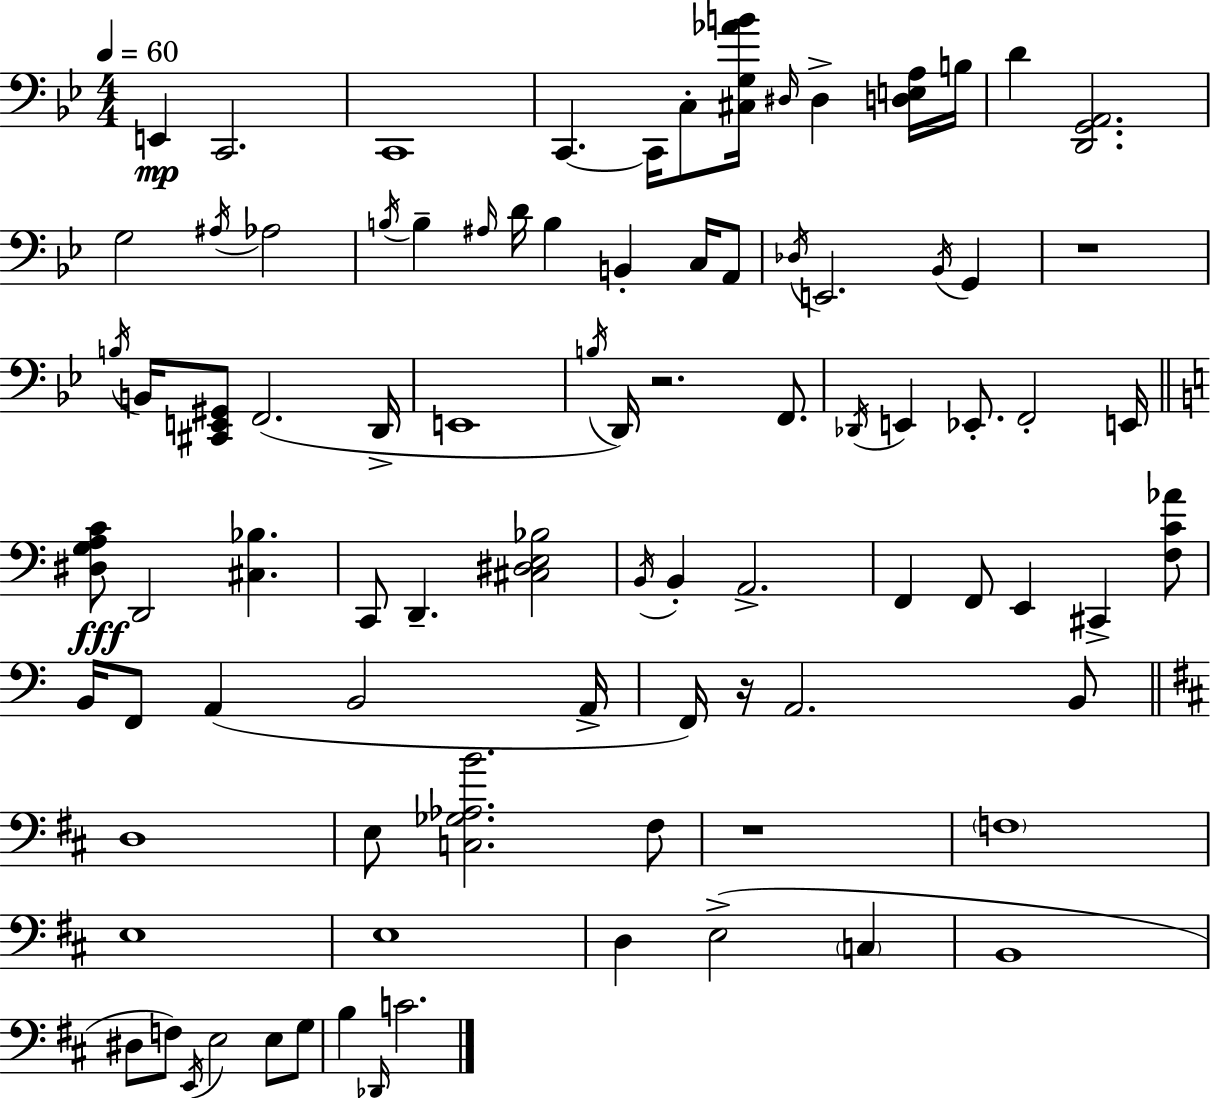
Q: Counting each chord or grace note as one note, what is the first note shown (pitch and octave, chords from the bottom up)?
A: E2